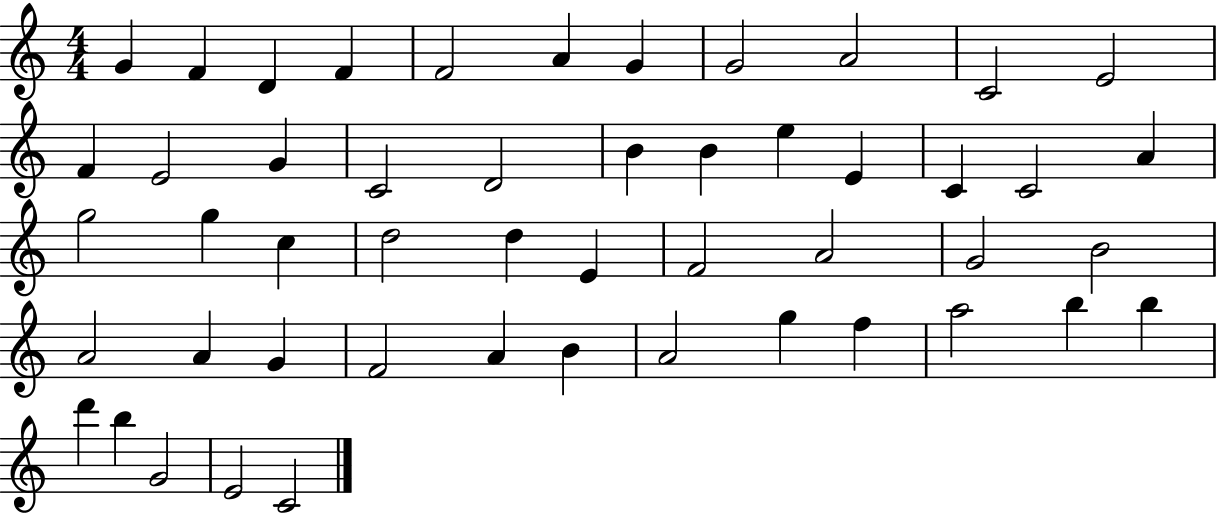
G4/q F4/q D4/q F4/q F4/h A4/q G4/q G4/h A4/h C4/h E4/h F4/q E4/h G4/q C4/h D4/h B4/q B4/q E5/q E4/q C4/q C4/h A4/q G5/h G5/q C5/q D5/h D5/q E4/q F4/h A4/h G4/h B4/h A4/h A4/q G4/q F4/h A4/q B4/q A4/h G5/q F5/q A5/h B5/q B5/q D6/q B5/q G4/h E4/h C4/h